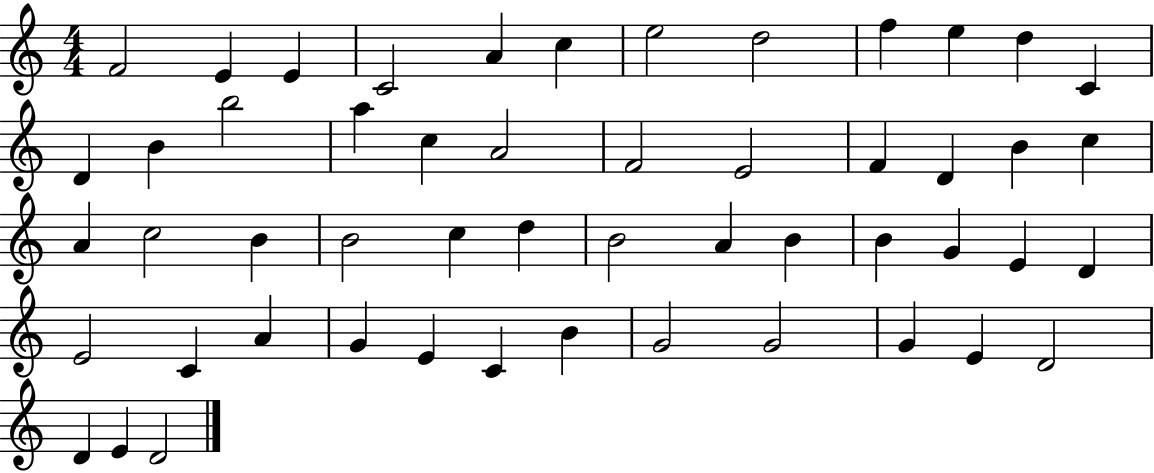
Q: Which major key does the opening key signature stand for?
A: C major